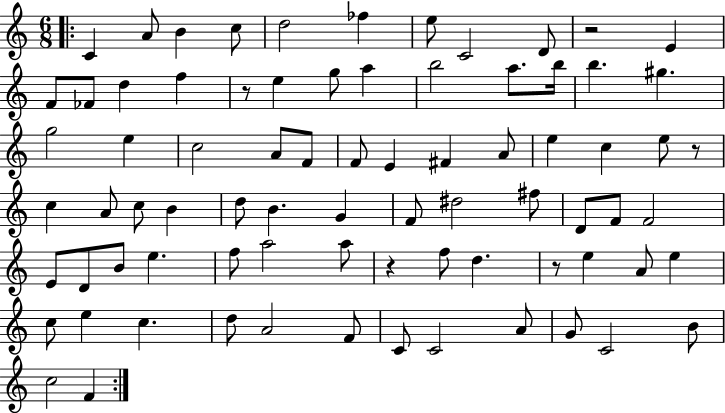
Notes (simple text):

C4/q A4/e B4/q C5/e D5/h Fb5/q E5/e C4/h D4/e R/h E4/q F4/e Fb4/e D5/q F5/q R/e E5/q G5/e A5/q B5/h A5/e. B5/s B5/q. G#5/q. G5/h E5/q C5/h A4/e F4/e F4/e E4/q F#4/q A4/e E5/q C5/q E5/e R/e C5/q A4/e C5/e B4/q D5/e B4/q. G4/q F4/e D#5/h F#5/e D4/e F4/e F4/h E4/e D4/e B4/e E5/q. F5/e A5/h A5/e R/q F5/e D5/q. R/e E5/q A4/e E5/q C5/e E5/q C5/q. D5/e A4/h F4/e C4/e C4/h A4/e G4/e C4/h B4/e C5/h F4/q